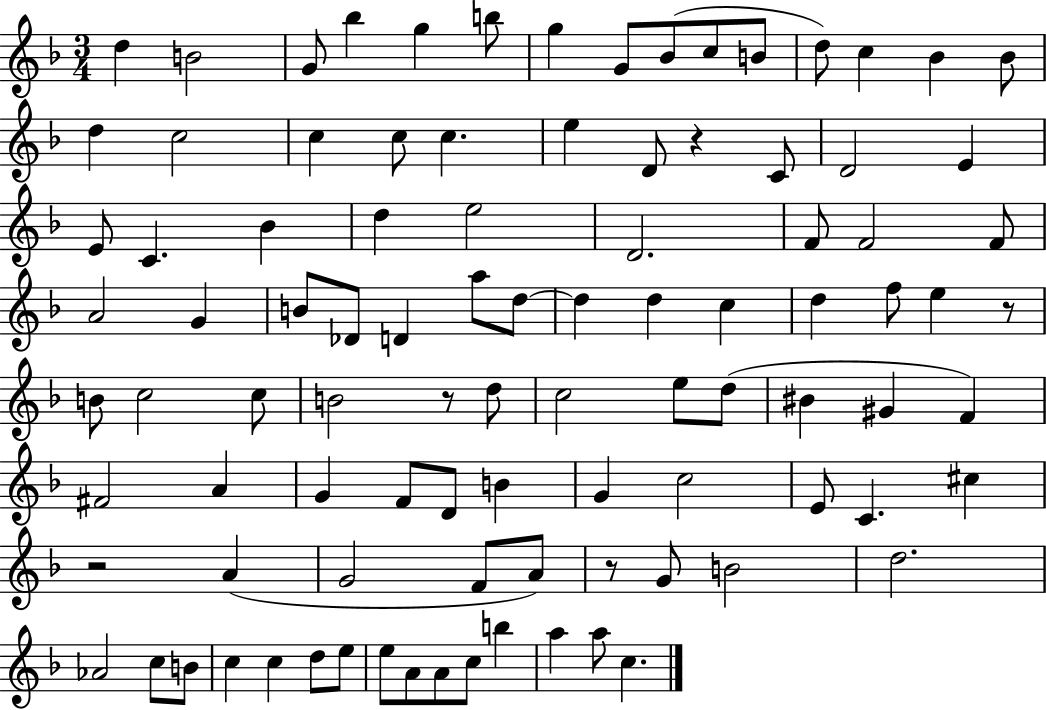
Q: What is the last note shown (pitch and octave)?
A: C5